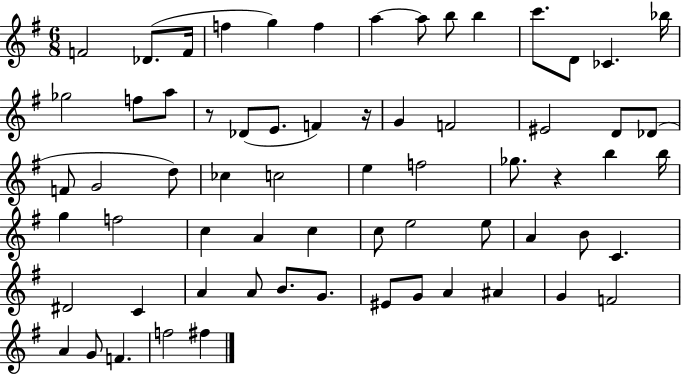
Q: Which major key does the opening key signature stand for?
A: G major